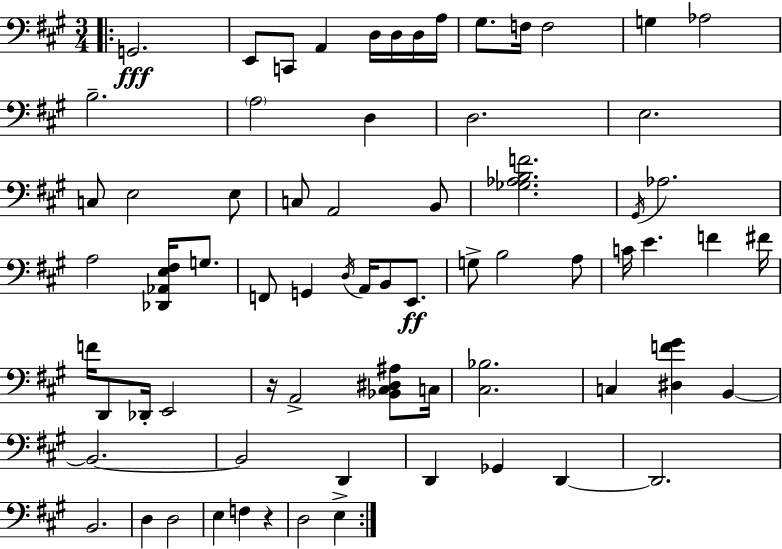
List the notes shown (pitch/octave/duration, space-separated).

G2/h. E2/e C2/e A2/q D3/s D3/s D3/s A3/s G#3/e. F3/s F3/h G3/q Ab3/h B3/h. A3/h D3/q D3/h. E3/h. C3/e E3/h E3/e C3/e A2/h B2/e [Gb3,Ab3,B3,F4]/h. {G#2/s} Ab3/h. A3/h [Db2,Ab2,E3,F#3]/s G3/e. F2/e G2/q {D3/s} A2/s B2/e E2/e. G3/e B3/h A3/e C4/s E4/q. F4/q F#4/s F4/s D2/e Db2/s E2/h R/s A2/h [Bb2,C#3,D#3,A#3]/e C3/s [C#3,Bb3]/h. C3/q [D#3,F4,G#4]/q B2/q B2/h. B2/h D2/q D2/q Gb2/q D2/q D2/h. B2/h. D3/q D3/h E3/q F3/q R/q D3/h E3/q